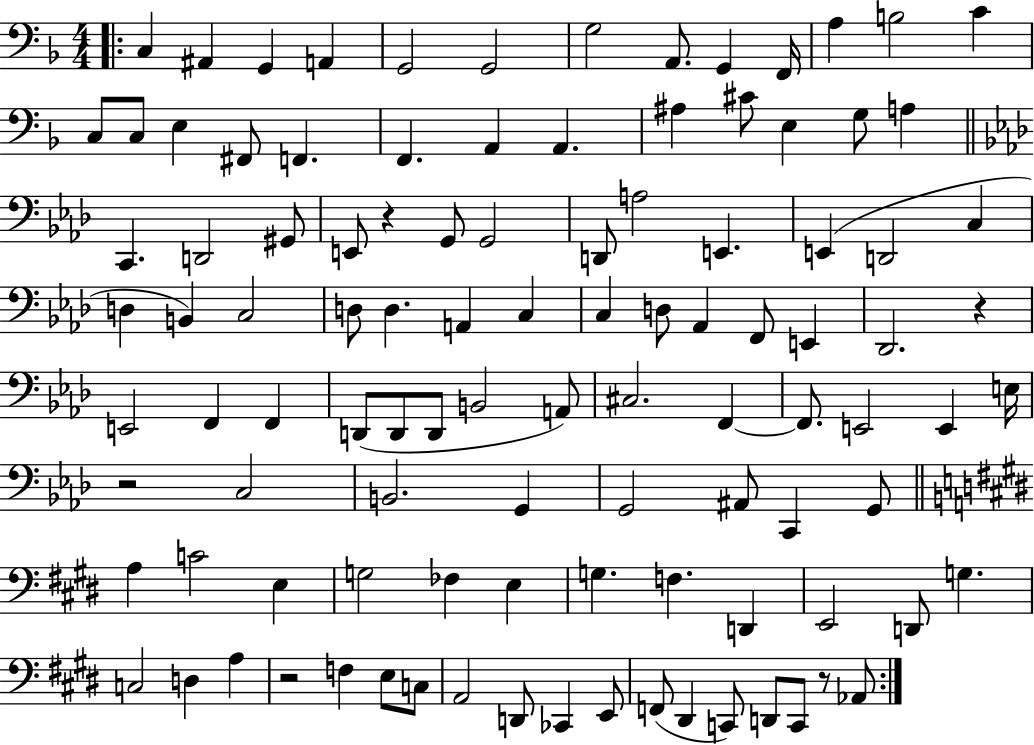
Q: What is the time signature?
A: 4/4